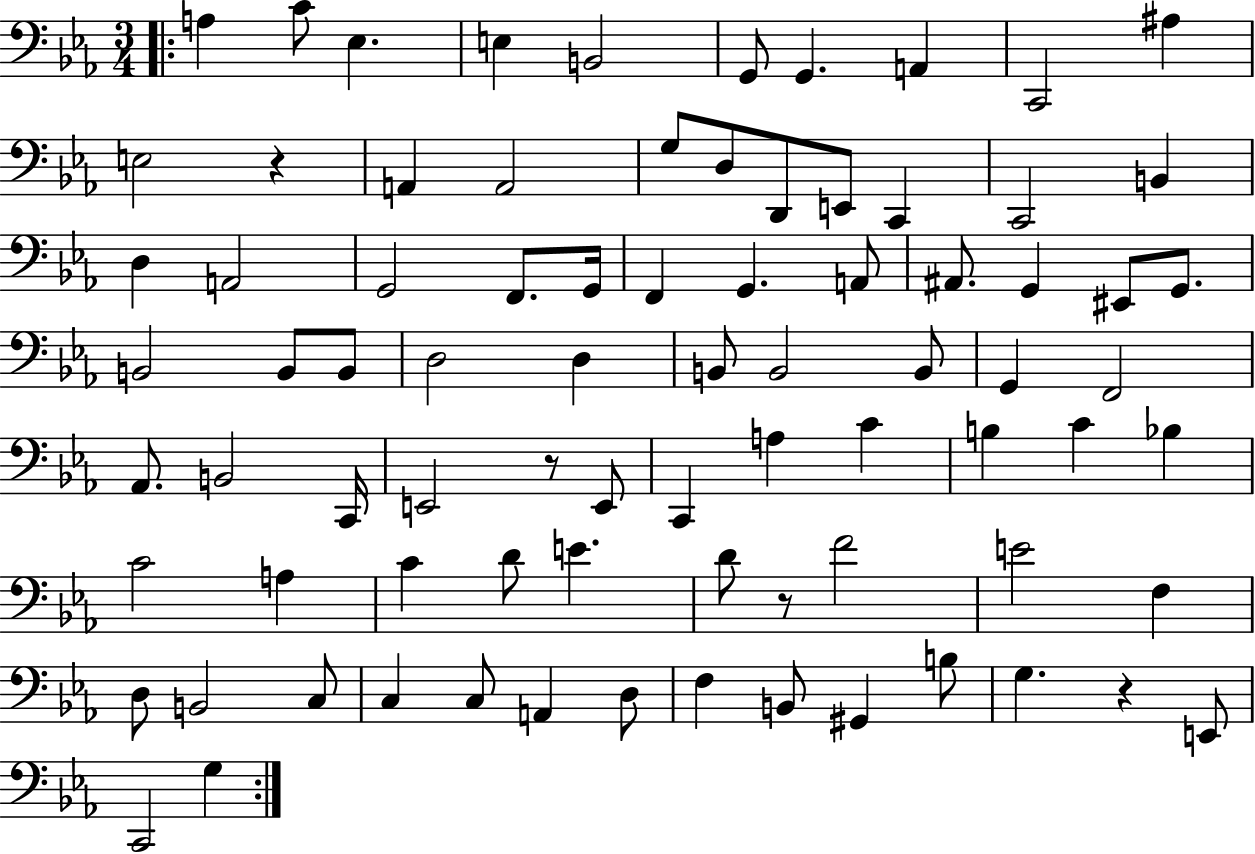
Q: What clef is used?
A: bass